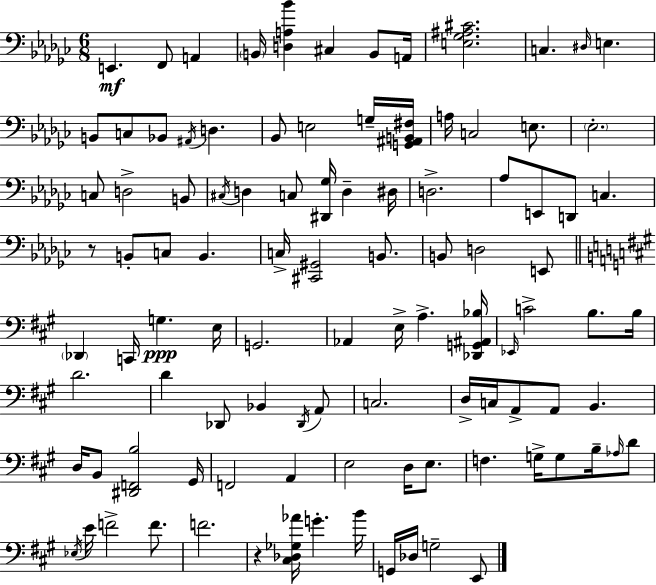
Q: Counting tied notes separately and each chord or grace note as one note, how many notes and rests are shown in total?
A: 102